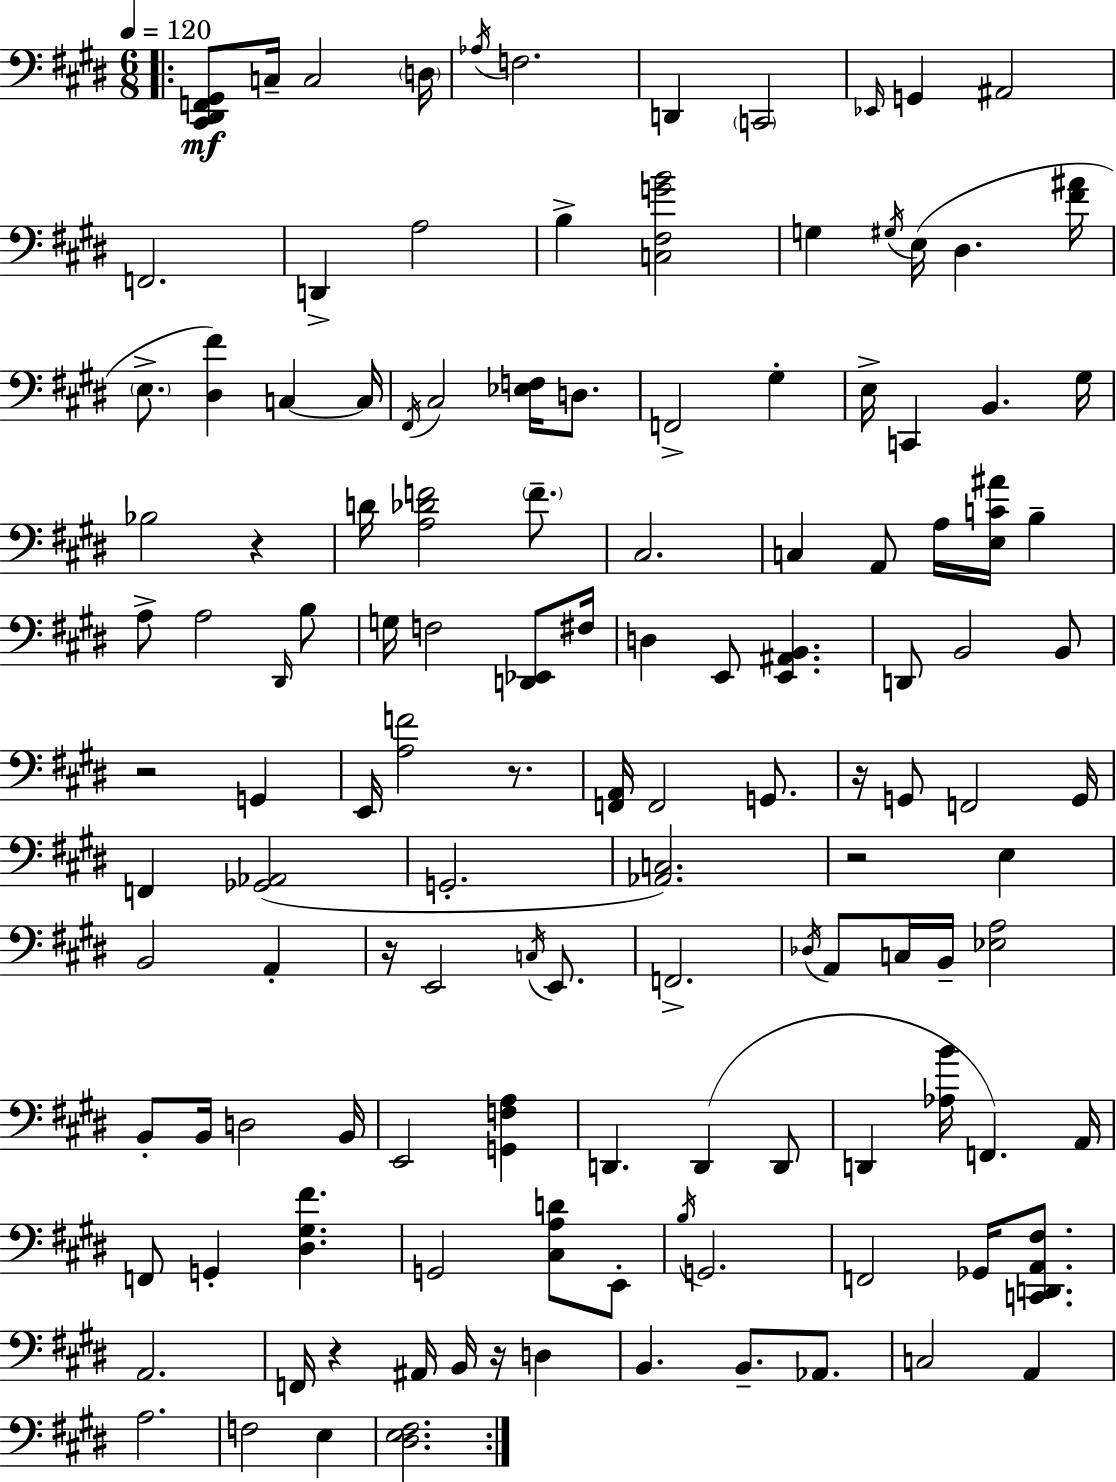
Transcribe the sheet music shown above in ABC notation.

X:1
T:
M:6/8
L:1/8
Q:1/4=120
K:E clef=bass
|: !mf![C,,D,,=F,,G,,] !tenuto!=C,/2 =C,4 =D,/2 | {/_A,/2} =F,6 | =D,,2 =C,,4 | {_E,,/2} =G,,2 ^A,,4 |
=F,,6 | !accent!=D,,2 A,4 | !accent!B,2 [=C,F,=GB]4 | =G,2 {/^G,/2} (E,/2 D,3 [F^A]/2 |
!accent!E,3/2 [D,F]2) =C,2- =C,/2 | {/F,,/2} C,4 [_E,=F,]/2 =D,3/2 | !accent!=F,,4 .G,2 | !accent!E,/2 =C,,2 B,,3 G,/2 |
_B,4 z2 | =D/2 [A,_D=F]4 !tenuto!=F3/2 | C,6 | =C,2 A,, A,/2 [E,=C^A]/2 !tenuto!B,2 |
!accent!A, A,4 {D,,/2} B, | =G,/2 =F,4 [=D,,_E,,] ^F,/2 | =D,2 E,, [E,,^A,,B,,]3 | =D,, B,,4 B,, |
z4 =G,,2 | E,,/2 [A,=F]4 z3/2 | [=F,,A,,]/2 =F,,4 =G,,3/2 | z/2 =G,, =F,,4 =G,,/2 |
=F,,2 ([_G,,_A,,]4 | .=G,,6 | [_A,,=C,]6) | z4 E,2 |
B,,4 .A,,2 | z/2 E,,4 {/=C,/2} E,,3/2 | !accent!=F,,6 | {/_D,/2} A,, =C,/2 !tenuto!B,,/2 [_E,A,]4 |
.B,, B,,/2 =D,4 B,,/2 | E,,4 [=G,,=F,A,]2 | =D,,3 (=D,,2 =D,, | =D,,2 [_A,B]/2 =F,,3) =A,,/2 |
=F,, .=G,,2 [D,^G,^F]3 | =G,,4 [C,A,=D] .E,, | {/B,/2} =G,,6 | =F,,4 _G,,/2 [=C,,=D,,A,,^F,]3/2 |
A,,6 | =F,,/2 z2 ^A,,/2 B,,/2 z/2 =D,2 | B,,3 !tenuto!B,,3/2 _A,,3/2 | =C,4 A,,2 |
A,6 | =F,4 E,2 | [D,E,F,]6 :|